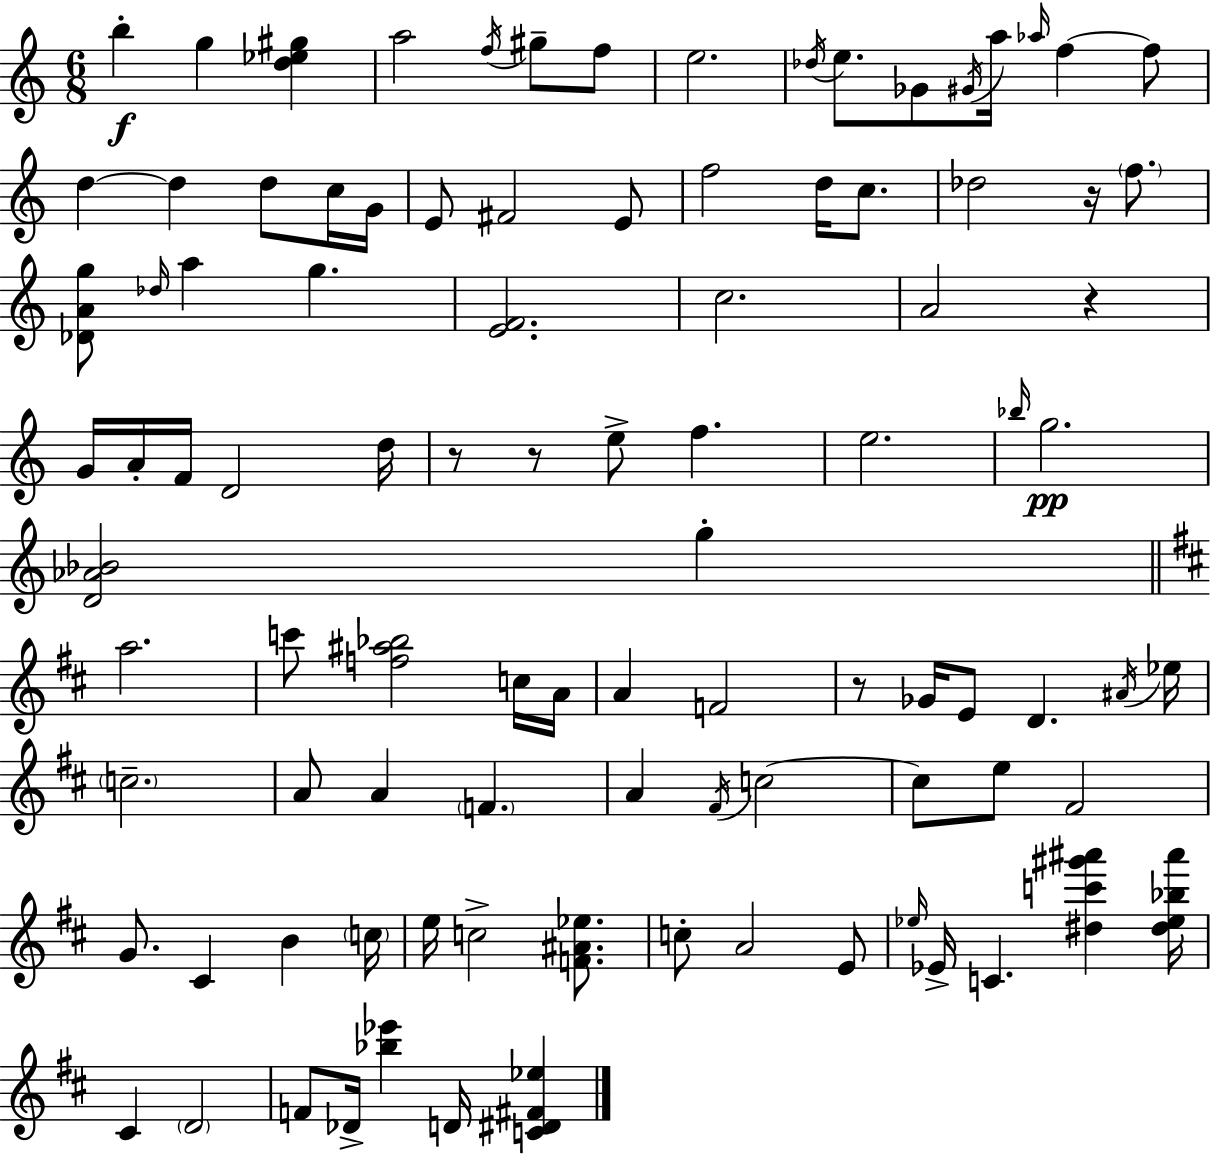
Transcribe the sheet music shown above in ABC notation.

X:1
T:
M:6/8
L:1/8
K:C
!f!.b2 g2 [d_e^g]2 | a4 {/f/2} !tenuto!^g f | e6 | {/_d/2} e3/2 _G {/^G/2} a/2 {_a/2} f2- f |
d2- d2 d c/2 G/2 | E ^F4 E | f4 d/2 c3/2 | _d4 z/2 f3/2 |
[_DAg] {_d/2} a2 g3 | [EF]6 | c6 | A4 z2 |
G/2 .A/2 F/2 D4 d/2 | z z !accent!e f3 | e6 | {_b/2} !pp!g6 |
[D_A_B]4 .g2 ||
K:D
a6 | =c' [=f^a_b]4 =c/2 =A/2 | A2 =F4 | z _G/2 E D3 {/^A/2} _e/2 |
!tenuto!=c6 | A A2 =F3 | A2 {/F/2} =c4- | =c e F4 |
G3/2 C2 B2 =c/2 | e/2 !accent!=c4 [=F^A_e]3/2 | .=c A4 E | {_e/2} !accent!_E/2 =C3 [^d=c'^g'^a']2 [^d_e_b^a']/2 |
C2 D4 | =F !accent!_D/2 [_b_e']2 =D/2 [=C^D^F_e]2 |]